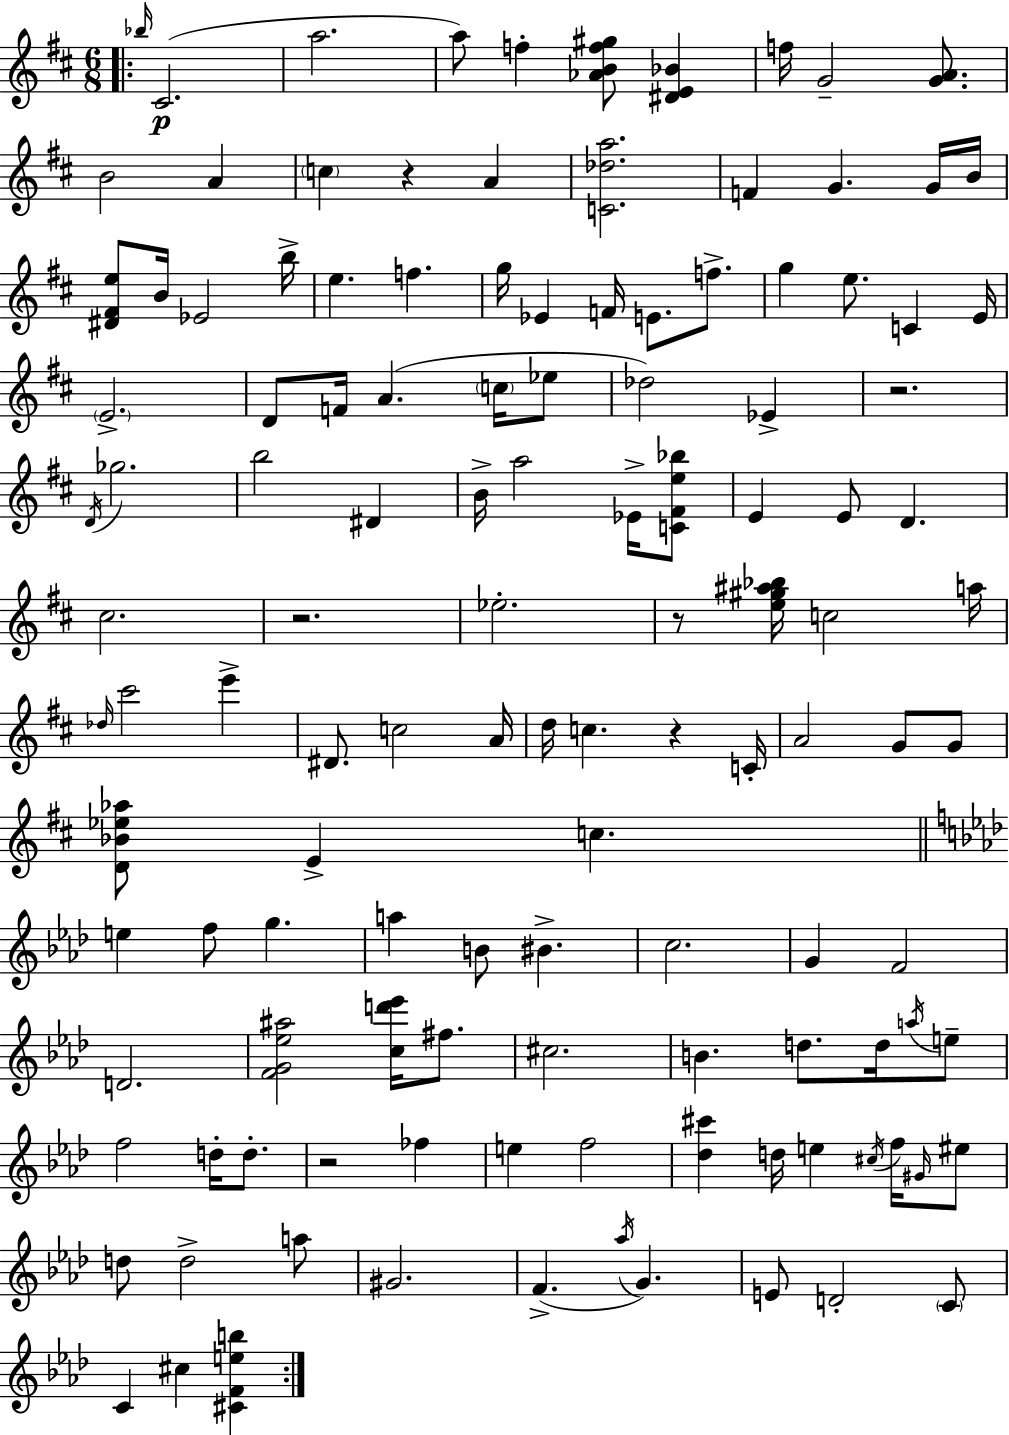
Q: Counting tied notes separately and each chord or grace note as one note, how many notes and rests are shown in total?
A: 124